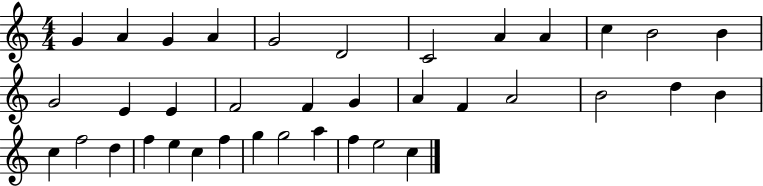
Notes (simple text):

G4/q A4/q G4/q A4/q G4/h D4/h C4/h A4/q A4/q C5/q B4/h B4/q G4/h E4/q E4/q F4/h F4/q G4/q A4/q F4/q A4/h B4/h D5/q B4/q C5/q F5/h D5/q F5/q E5/q C5/q F5/q G5/q G5/h A5/q F5/q E5/h C5/q